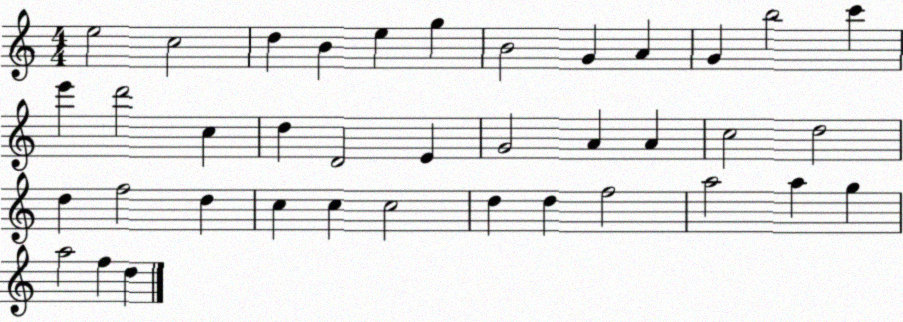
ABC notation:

X:1
T:
M:4/4
L:1/8
K:C
e4 c4 | d2 B2 e2 g2 | B4 G2 A2 | G2 b4 c'2 |
e'2 d'4 c2 | d2 D4 E2 | G4 A2 A2 | c4 d4 |
d2 f4 d2 | c2 c2 c4 | d2 d2 f4 | a4 a2 g2 |
a4 f2 d2 |]